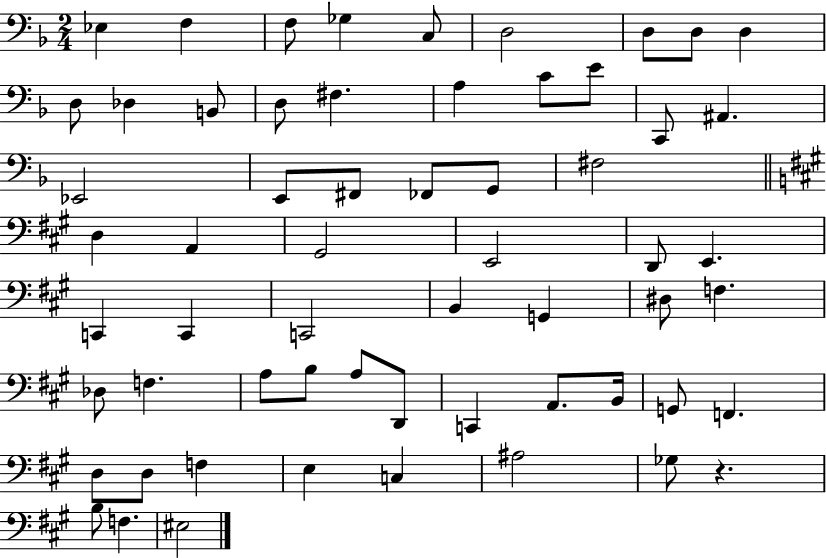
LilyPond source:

{
  \clef bass
  \numericTimeSignature
  \time 2/4
  \key f \major
  ees4 f4 | f8 ges4 c8 | d2 | d8 d8 d4 | \break d8 des4 b,8 | d8 fis4. | a4 c'8 e'8 | c,8 ais,4. | \break ees,2 | e,8 fis,8 fes,8 g,8 | fis2 | \bar "||" \break \key a \major d4 a,4 | gis,2 | e,2 | d,8 e,4. | \break c,4 c,4 | c,2 | b,4 g,4 | dis8 f4. | \break des8 f4. | a8 b8 a8 d,8 | c,4 a,8. b,16 | g,8 f,4. | \break d8 d8 f4 | e4 c4 | ais2 | ges8 r4. | \break b8 f4. | eis2 | \bar "|."
}